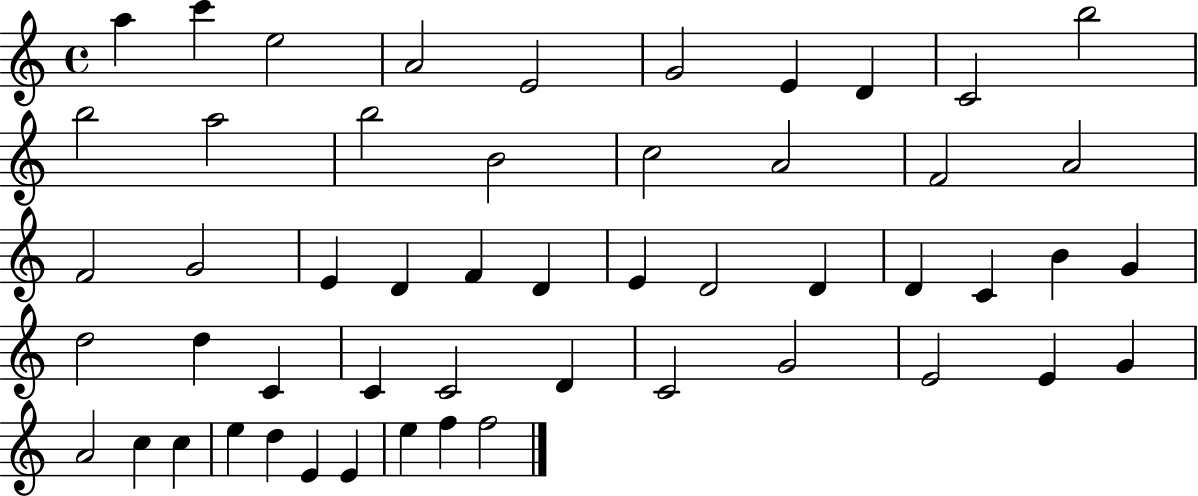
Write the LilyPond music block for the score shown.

{
  \clef treble
  \time 4/4
  \defaultTimeSignature
  \key c \major
  a''4 c'''4 e''2 | a'2 e'2 | g'2 e'4 d'4 | c'2 b''2 | \break b''2 a''2 | b''2 b'2 | c''2 a'2 | f'2 a'2 | \break f'2 g'2 | e'4 d'4 f'4 d'4 | e'4 d'2 d'4 | d'4 c'4 b'4 g'4 | \break d''2 d''4 c'4 | c'4 c'2 d'4 | c'2 g'2 | e'2 e'4 g'4 | \break a'2 c''4 c''4 | e''4 d''4 e'4 e'4 | e''4 f''4 f''2 | \bar "|."
}